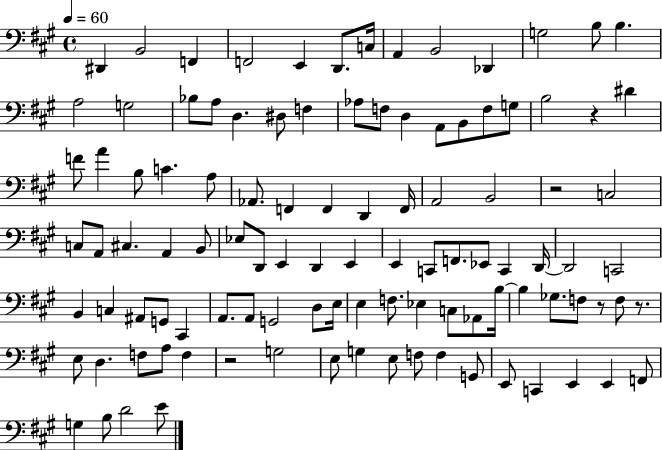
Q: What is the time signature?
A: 4/4